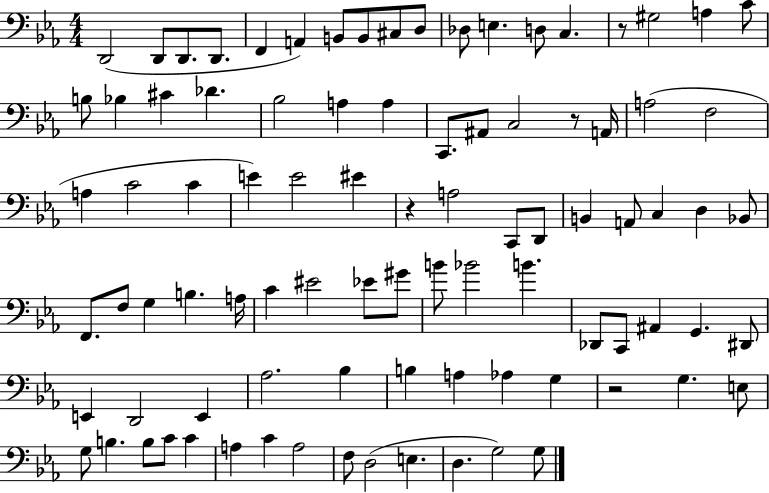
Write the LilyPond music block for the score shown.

{
  \clef bass
  \numericTimeSignature
  \time 4/4
  \key ees \major
  d,2( d,8 d,8. d,8. | f,4 a,4) b,8 b,8 cis8 d8 | des8 e4. d8 c4. | r8 gis2 a4 c'8 | \break b8 bes4 cis'4 des'4. | bes2 a4 a4 | c,8. ais,8 c2 r8 a,16 | a2( f2 | \break a4 c'2 c'4 | e'4) e'2 eis'4 | r4 a2 c,8 d,8 | b,4 a,8 c4 d4 bes,8 | \break f,8. f8 g4 b4. a16 | c'4 eis'2 ees'8 gis'8 | b'8 bes'2 b'4. | des,8 c,8 ais,4 g,4. dis,8 | \break e,4 d,2 e,4 | aes2. bes4 | b4 a4 aes4 g4 | r2 g4. e8 | \break g8 b4. b8 c'8 c'4 | a4 c'4 a2 | f8 d2( e4. | d4. g2) g8 | \break \bar "|."
}